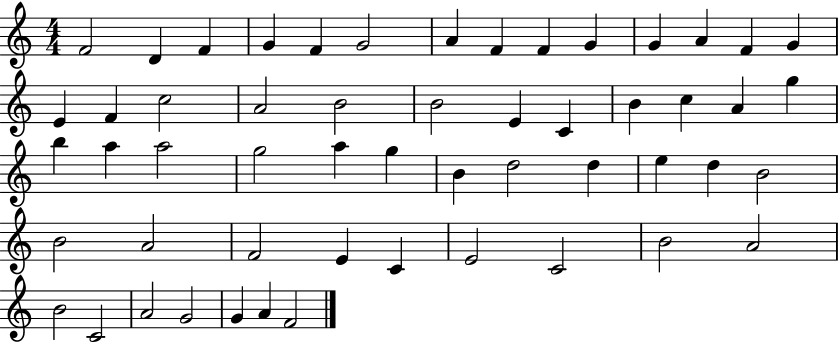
F4/h D4/q F4/q G4/q F4/q G4/h A4/q F4/q F4/q G4/q G4/q A4/q F4/q G4/q E4/q F4/q C5/h A4/h B4/h B4/h E4/q C4/q B4/q C5/q A4/q G5/q B5/q A5/q A5/h G5/h A5/q G5/q B4/q D5/h D5/q E5/q D5/q B4/h B4/h A4/h F4/h E4/q C4/q E4/h C4/h B4/h A4/h B4/h C4/h A4/h G4/h G4/q A4/q F4/h